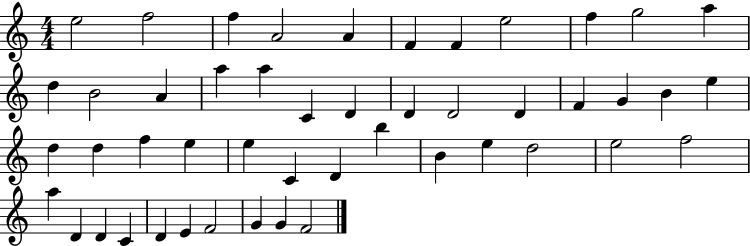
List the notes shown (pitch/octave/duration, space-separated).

E5/h F5/h F5/q A4/h A4/q F4/q F4/q E5/h F5/q G5/h A5/q D5/q B4/h A4/q A5/q A5/q C4/q D4/q D4/q D4/h D4/q F4/q G4/q B4/q E5/q D5/q D5/q F5/q E5/q E5/q C4/q D4/q B5/q B4/q E5/q D5/h E5/h F5/h A5/q D4/q D4/q C4/q D4/q E4/q F4/h G4/q G4/q F4/h